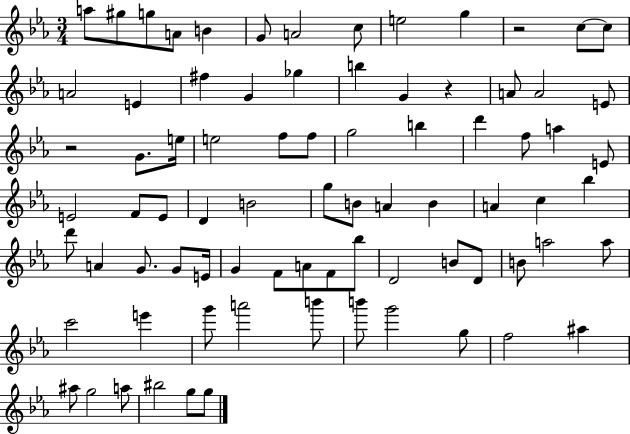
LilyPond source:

{
  \clef treble
  \numericTimeSignature
  \time 3/4
  \key ees \major
  a''8 gis''8 g''8 a'8 b'4 | g'8 a'2 c''8 | e''2 g''4 | r2 c''8~ c''8 | \break a'2 e'4 | fis''4 g'4 ges''4 | b''4 g'4 r4 | a'8 a'2 e'8 | \break r2 g'8. e''16 | e''2 f''8 f''8 | g''2 b''4 | d'''4 f''8 a''4 e'8 | \break e'2 f'8 e'8 | d'4 b'2 | g''8 b'8 a'4 b'4 | a'4 c''4 bes''4 | \break d'''8 a'4 g'8. g'8 e'16 | g'4 f'8 a'8 f'8 bes''8 | d'2 b'8 d'8 | b'8 a''2 a''8 | \break c'''2 e'''4 | g'''8 a'''2 b'''8 | b'''8 g'''2 g''8 | f''2 ais''4 | \break ais''8 g''2 a''8 | bis''2 g''8 g''8 | \bar "|."
}